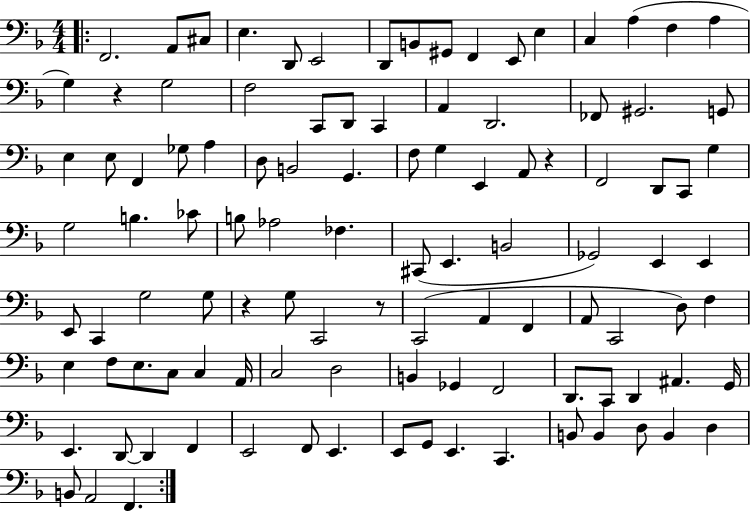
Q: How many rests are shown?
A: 4